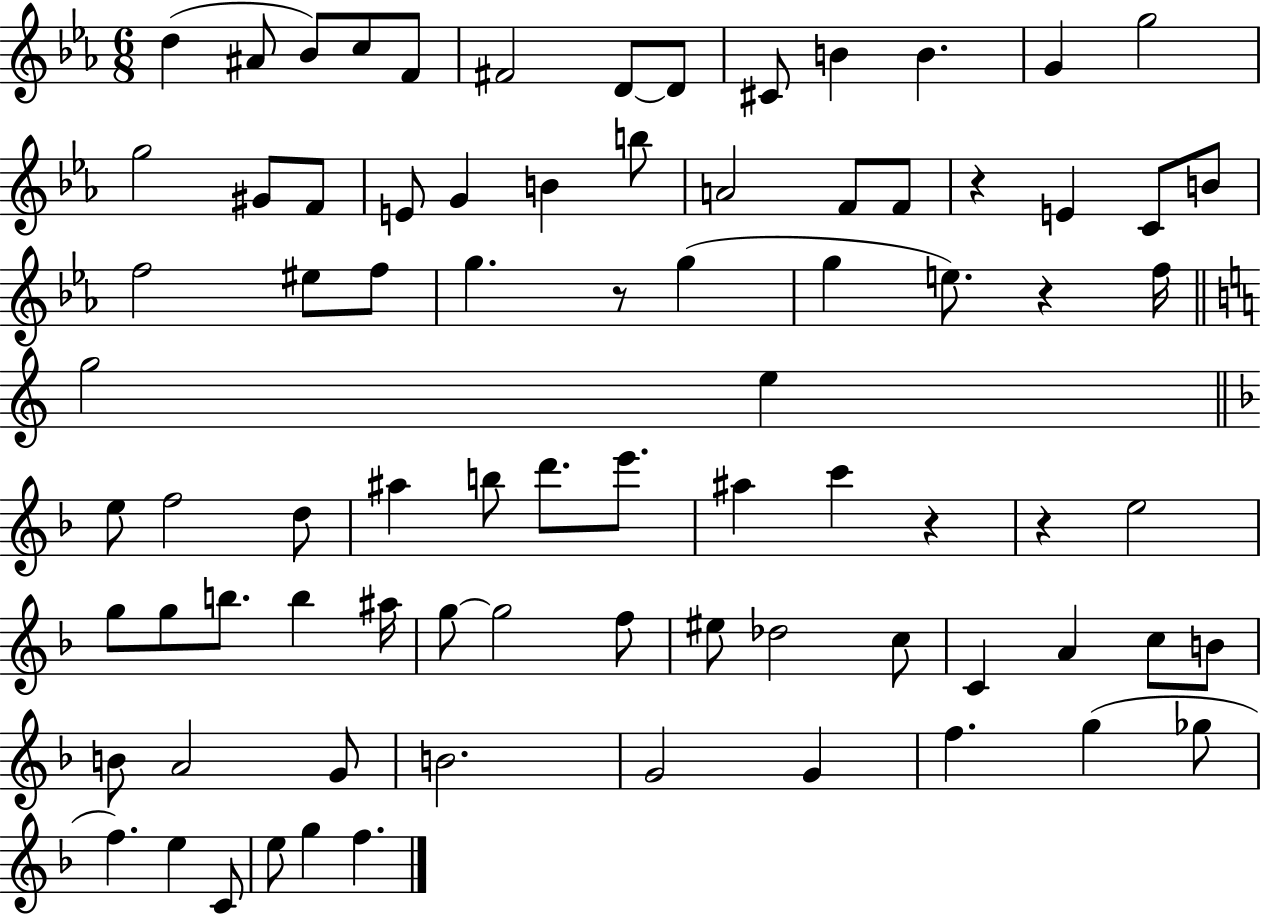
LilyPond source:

{
  \clef treble
  \numericTimeSignature
  \time 6/8
  \key ees \major
  d''4( ais'8 bes'8) c''8 f'8 | fis'2 d'8~ d'8 | cis'8 b'4 b'4. | g'4 g''2 | \break g''2 gis'8 f'8 | e'8 g'4 b'4 b''8 | a'2 f'8 f'8 | r4 e'4 c'8 b'8 | \break f''2 eis''8 f''8 | g''4. r8 g''4( | g''4 e''8.) r4 f''16 | \bar "||" \break \key c \major g''2 e''4 | \bar "||" \break \key f \major e''8 f''2 d''8 | ais''4 b''8 d'''8. e'''8. | ais''4 c'''4 r4 | r4 e''2 | \break g''8 g''8 b''8. b''4 ais''16 | g''8~ g''2 f''8 | eis''8 des''2 c''8 | c'4 a'4 c''8 b'8 | \break b'8 a'2 g'8 | b'2. | g'2 g'4 | f''4. g''4( ges''8 | \break f''4.) e''4 c'8 | e''8 g''4 f''4. | \bar "|."
}